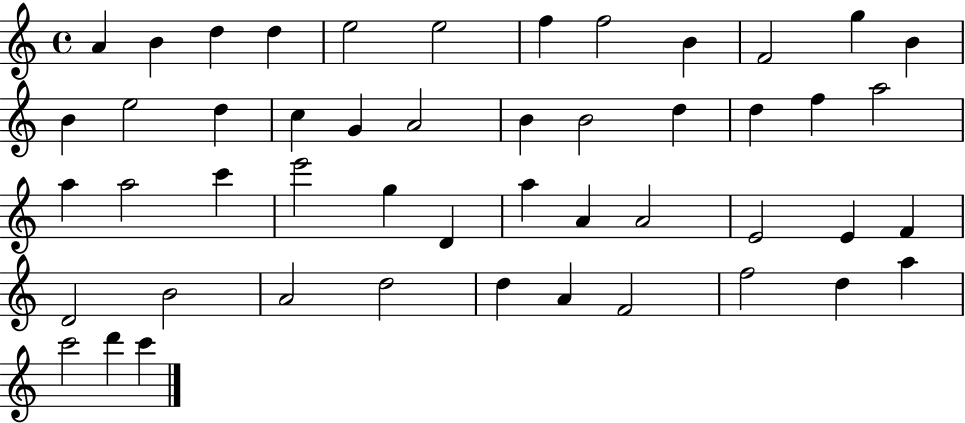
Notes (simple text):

A4/q B4/q D5/q D5/q E5/h E5/h F5/q F5/h B4/q F4/h G5/q B4/q B4/q E5/h D5/q C5/q G4/q A4/h B4/q B4/h D5/q D5/q F5/q A5/h A5/q A5/h C6/q E6/h G5/q D4/q A5/q A4/q A4/h E4/h E4/q F4/q D4/h B4/h A4/h D5/h D5/q A4/q F4/h F5/h D5/q A5/q C6/h D6/q C6/q